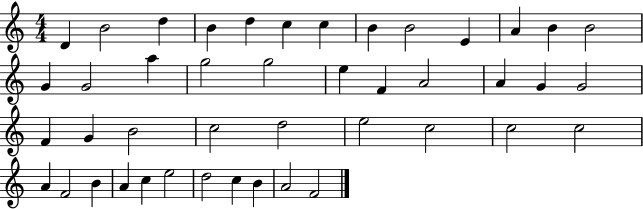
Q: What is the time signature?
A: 4/4